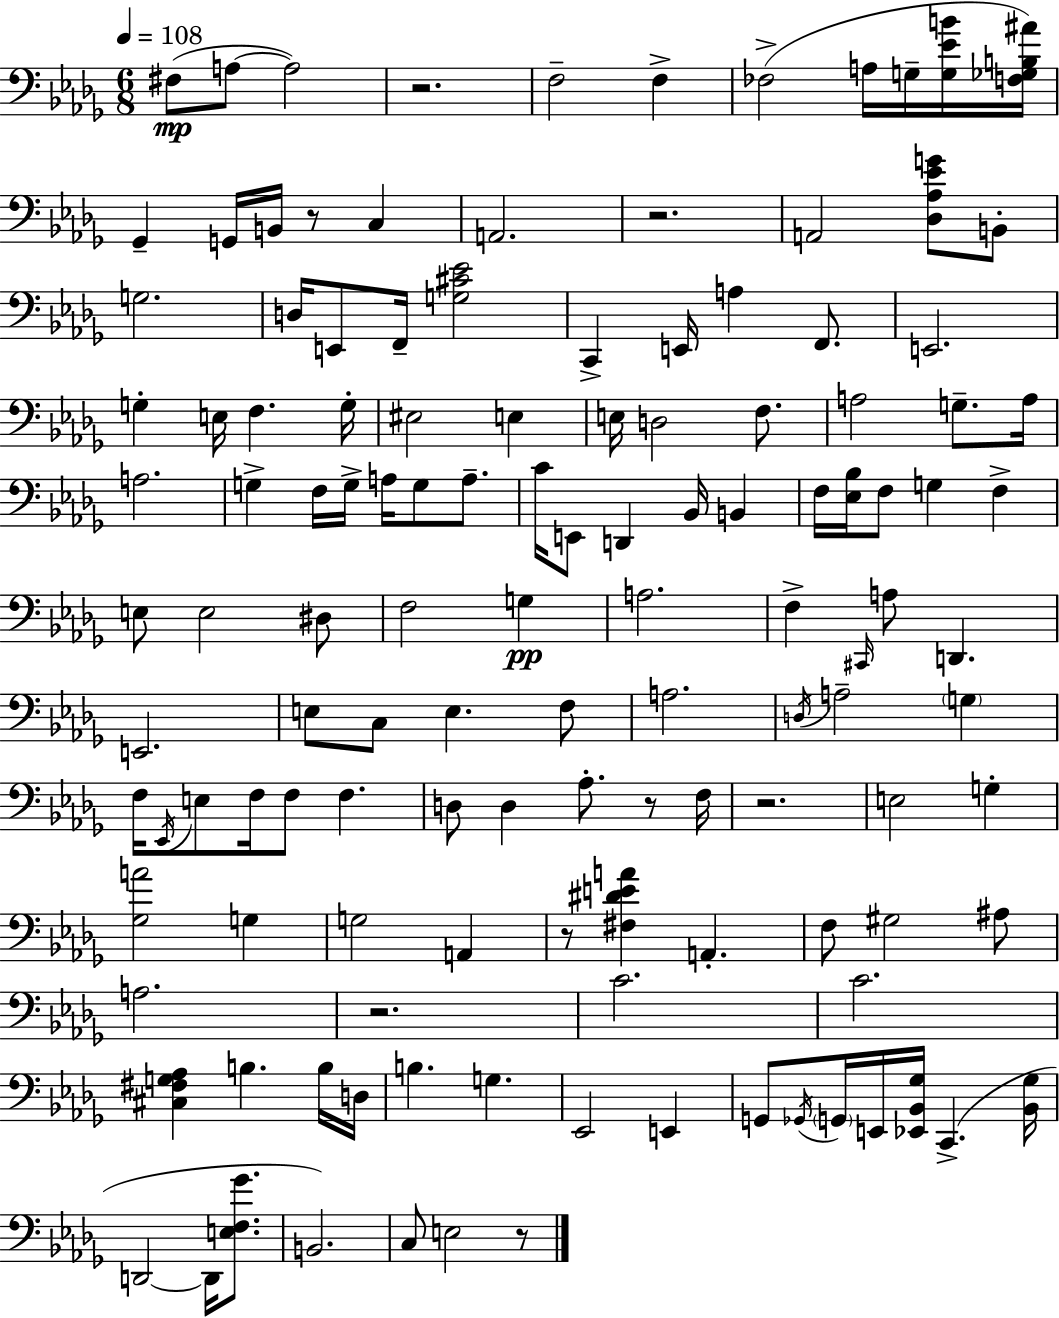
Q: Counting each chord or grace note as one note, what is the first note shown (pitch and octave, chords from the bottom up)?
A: F#3